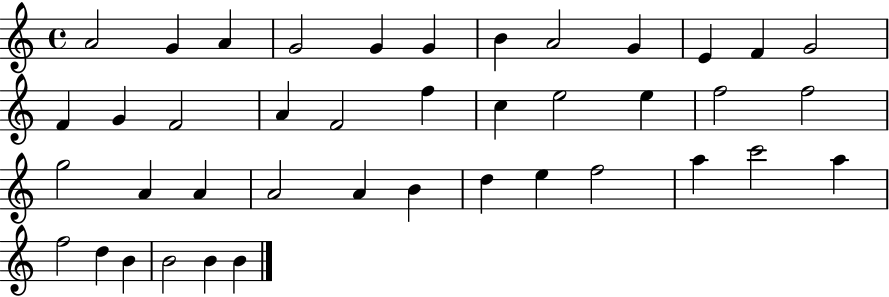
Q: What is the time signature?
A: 4/4